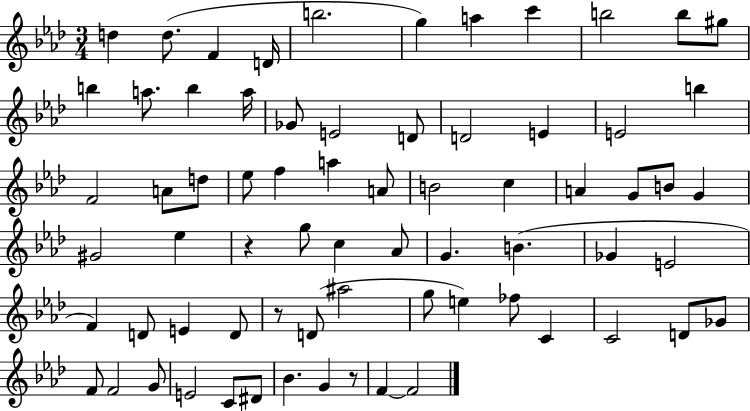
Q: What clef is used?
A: treble